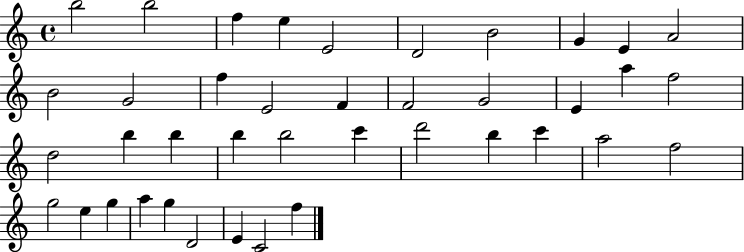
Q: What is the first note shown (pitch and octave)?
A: B5